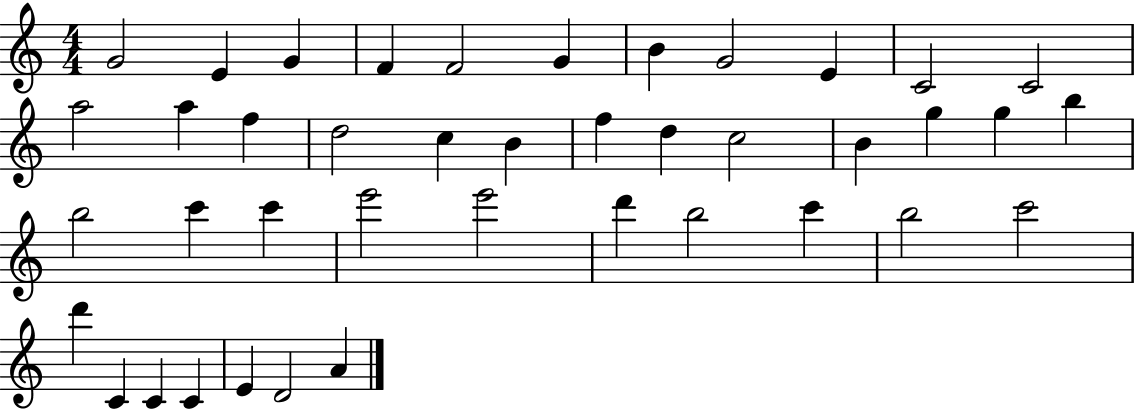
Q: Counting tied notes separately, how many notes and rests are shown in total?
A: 41